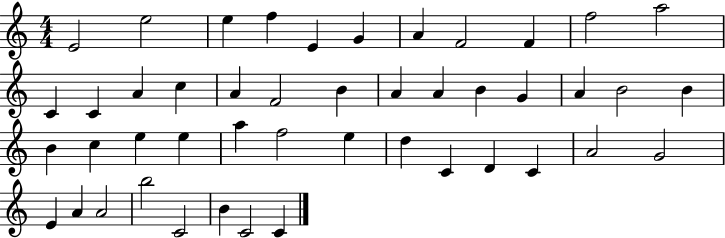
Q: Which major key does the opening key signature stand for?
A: C major